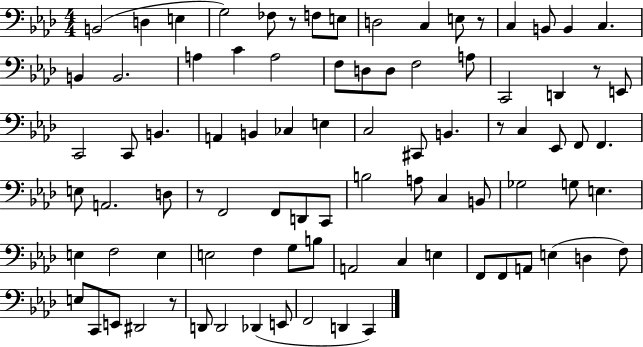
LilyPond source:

{
  \clef bass
  \numericTimeSignature
  \time 4/4
  \key aes \major
  b,2( d4 e4 | g2) fes8 r8 f8 e8 | d2 c4 e8 r8 | c4 b,8 b,4 c4. | \break b,4 b,2. | a4 c'4 a2 | f8 d8 d8 f2 a8 | c,2 d,4 r8 e,8 | \break c,2 c,8 b,4. | a,4 b,4 ces4 e4 | c2 cis,8 b,4. | r8 c4 ees,8 f,8 f,4. | \break e8 a,2. d8 | r8 f,2 f,8 d,8 c,8 | b2 a8 c4 b,8 | ges2 g8 e4. | \break e4 f2 e4 | e2 f4 g8 b8 | a,2 c4 e4 | f,8 f,8 a,8 e4( d4 f8) | \break e8 c,8 e,8 dis,2 r8 | d,8 d,2 des,4( e,8 | f,2 d,4 c,4) | \bar "|."
}